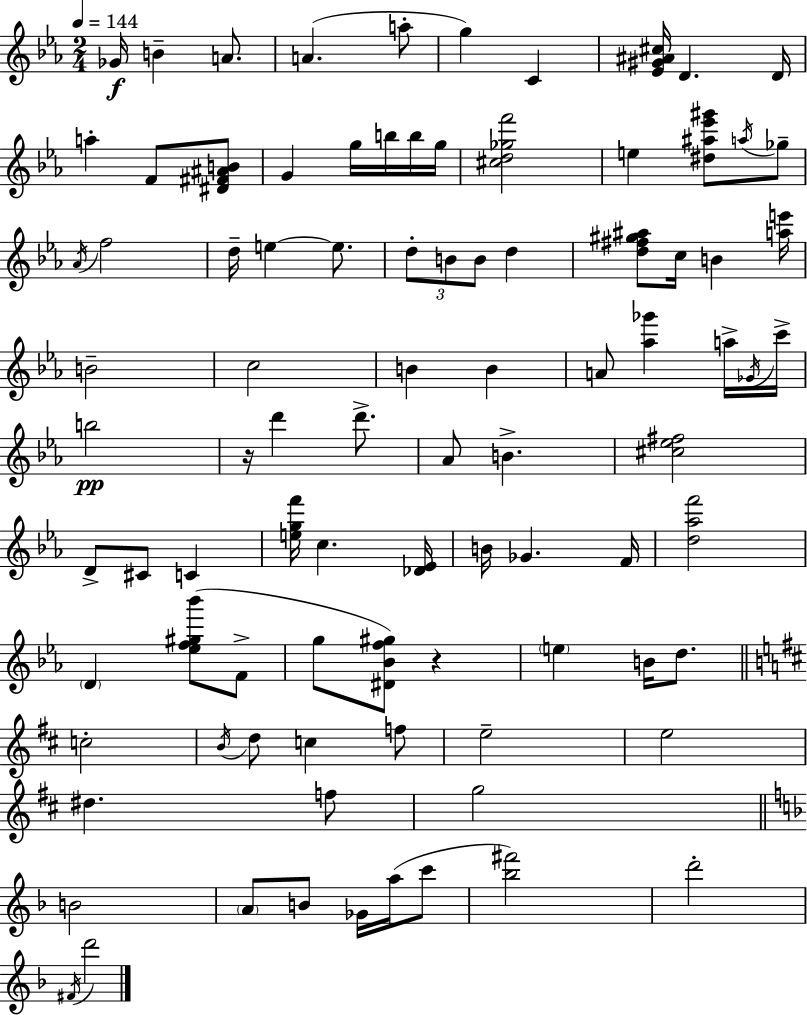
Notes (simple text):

Gb4/s B4/q A4/e. A4/q. A5/e G5/q C4/q [Eb4,G#4,A#4,C#5]/s D4/q. D4/s A5/q F4/e [D#4,F#4,A#4,B4]/e G4/q G5/s B5/s B5/s G5/s [C#5,D5,Gb5,F6]/h E5/q [D#5,A#5,Eb6,G#6]/e {A5/s} Gb5/e {Ab4/s} F5/h D5/s E5/q E5/e. 3(D5/e B4/e B4/e) D5/q [D5,F#5,G#5,A#5]/e C5/s B4/q [A5,E6]/s B4/h C5/h B4/q B4/q A4/e [Ab5,Gb6]/q A5/s {Gb4/s} C6/s B5/h R/s D6/q D6/e. Ab4/e B4/q. [C#5,Eb5,F#5]/h D4/e C#4/e C4/q [E5,G5,F6]/s C5/q. [Db4,Eb4]/s B4/s Gb4/q. F4/s [D5,Ab5,F6]/h D4/q [Eb5,F5,G#5,Bb6]/e F4/e G5/e [D#4,Bb4,F5,G#5]/e R/q E5/q B4/s D5/e. C5/h {B4/s} D5/e C5/q F5/e E5/h E5/h D#5/q. F5/e G5/h B4/h A4/e B4/e Gb4/s A5/s C6/e [Bb5,F#6]/h D6/h {F#4/s} D6/h